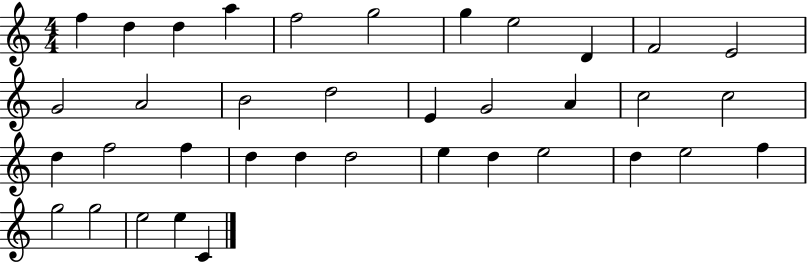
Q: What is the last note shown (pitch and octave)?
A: C4